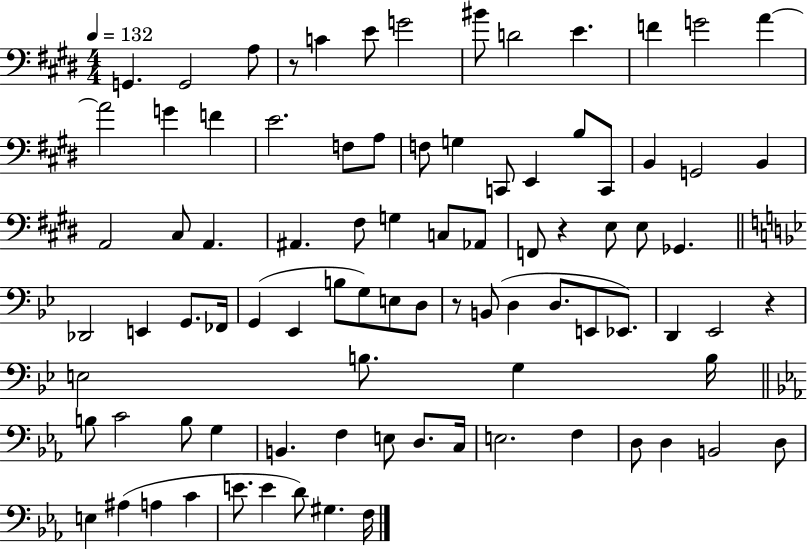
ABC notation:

X:1
T:
M:4/4
L:1/8
Q:1/4=132
K:E clef=bass
=G,,3 =G,,4 A, | z =C2 E =G4 | ^B =D4 E3 | =F2 =G4 A2- |
A4 =G2 =F2 | E6 =F, A, | =F, =G,2 =C,, E,,2 B, =C,, | B,,2 =G,,4 B,,2 |
A,,4 C, A,,3 | ^A,,3 F, =G,2 =C, _A,, | =F,, z2 E, E, _G,,3 ||
K:Bb clef=bass
_D,,4 =E,,2 G,,3/2 _F,,/2 | (G,,2 E,,2 =B, G,) =E, D, | z (=B,, D,2 D,3/2 =E,, _E,,3/2) | D,,2 E,,4 z2 |
=E,4 =B,3/2 G,2 =B,/2 ||
K:Eb clef=bass
=B, C4 =B, G,2 | =B,,3 F,2 =E, D,3/2 C,/2 | =E,6 F,2 | D, D,2 =B,,4 D, |
=E,2 (^A,2 =A,2 C2 | =E3/2 =E2 D) ^G,3 F,/2 |]